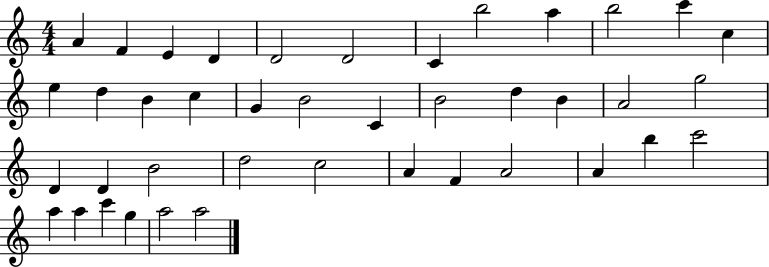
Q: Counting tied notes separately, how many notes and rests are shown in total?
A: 41